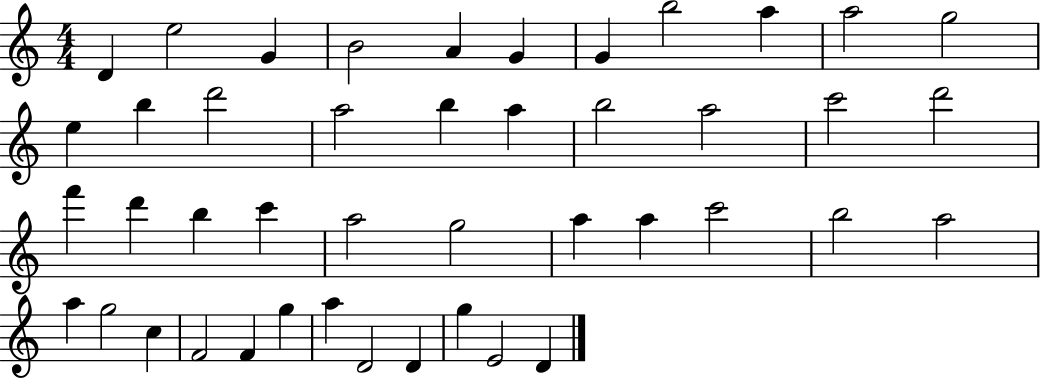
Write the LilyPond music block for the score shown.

{
  \clef treble
  \numericTimeSignature
  \time 4/4
  \key c \major
  d'4 e''2 g'4 | b'2 a'4 g'4 | g'4 b''2 a''4 | a''2 g''2 | \break e''4 b''4 d'''2 | a''2 b''4 a''4 | b''2 a''2 | c'''2 d'''2 | \break f'''4 d'''4 b''4 c'''4 | a''2 g''2 | a''4 a''4 c'''2 | b''2 a''2 | \break a''4 g''2 c''4 | f'2 f'4 g''4 | a''4 d'2 d'4 | g''4 e'2 d'4 | \break \bar "|."
}